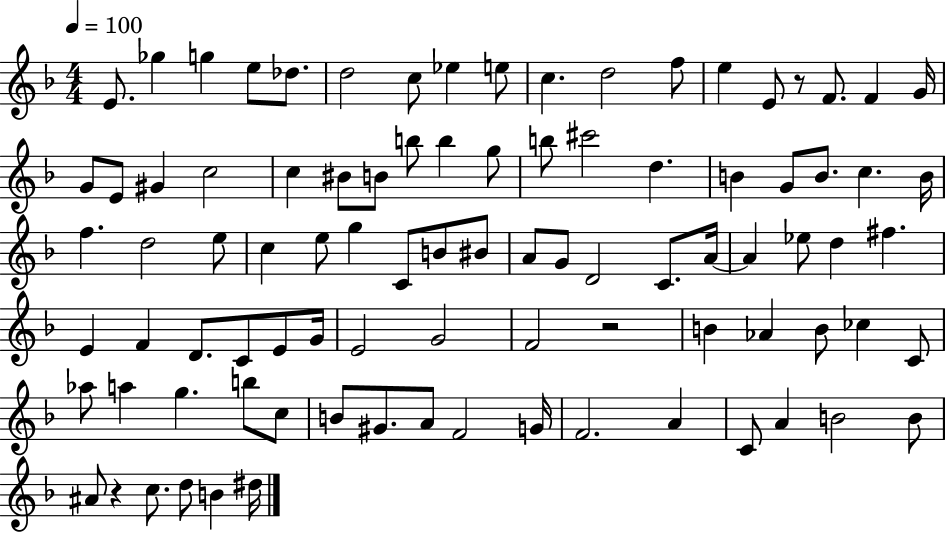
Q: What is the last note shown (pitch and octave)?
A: D#5